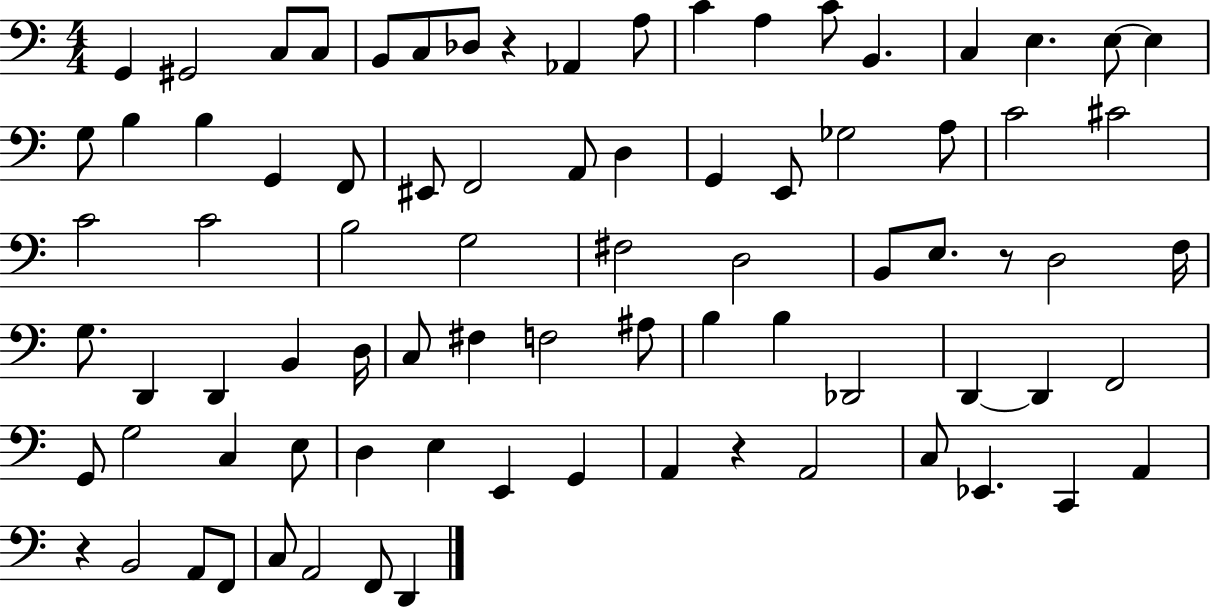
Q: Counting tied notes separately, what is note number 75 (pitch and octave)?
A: C3